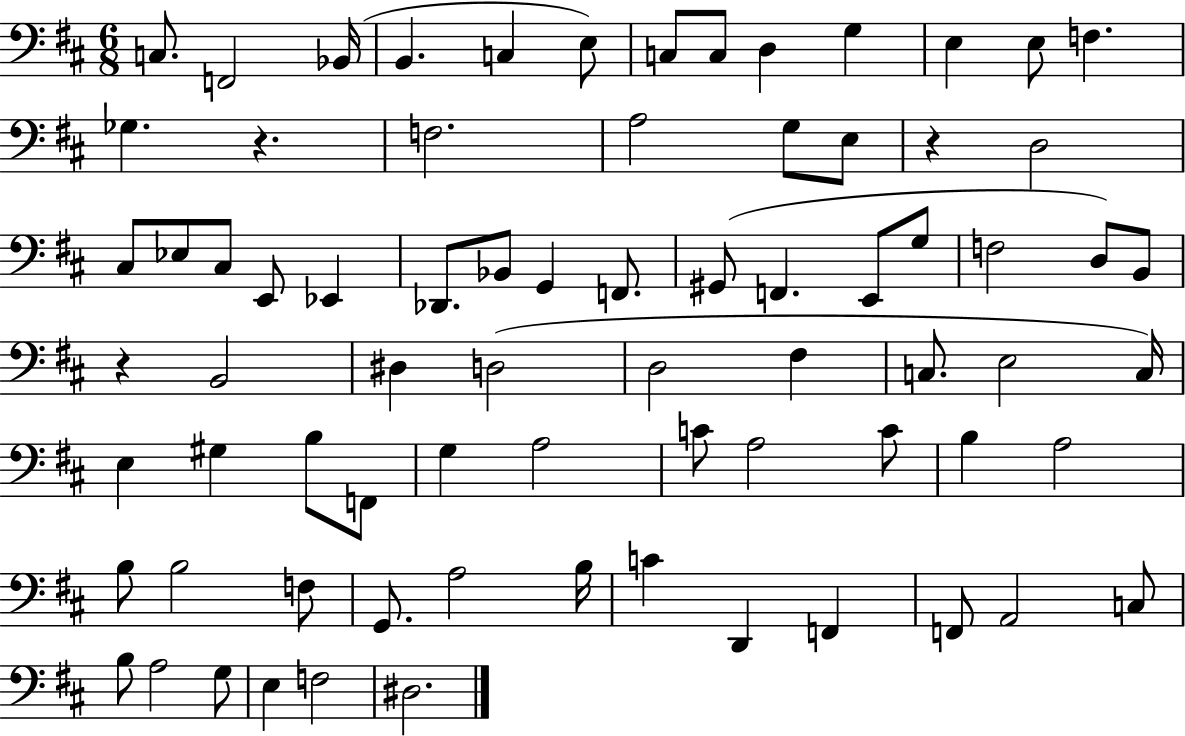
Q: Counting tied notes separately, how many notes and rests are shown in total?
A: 75